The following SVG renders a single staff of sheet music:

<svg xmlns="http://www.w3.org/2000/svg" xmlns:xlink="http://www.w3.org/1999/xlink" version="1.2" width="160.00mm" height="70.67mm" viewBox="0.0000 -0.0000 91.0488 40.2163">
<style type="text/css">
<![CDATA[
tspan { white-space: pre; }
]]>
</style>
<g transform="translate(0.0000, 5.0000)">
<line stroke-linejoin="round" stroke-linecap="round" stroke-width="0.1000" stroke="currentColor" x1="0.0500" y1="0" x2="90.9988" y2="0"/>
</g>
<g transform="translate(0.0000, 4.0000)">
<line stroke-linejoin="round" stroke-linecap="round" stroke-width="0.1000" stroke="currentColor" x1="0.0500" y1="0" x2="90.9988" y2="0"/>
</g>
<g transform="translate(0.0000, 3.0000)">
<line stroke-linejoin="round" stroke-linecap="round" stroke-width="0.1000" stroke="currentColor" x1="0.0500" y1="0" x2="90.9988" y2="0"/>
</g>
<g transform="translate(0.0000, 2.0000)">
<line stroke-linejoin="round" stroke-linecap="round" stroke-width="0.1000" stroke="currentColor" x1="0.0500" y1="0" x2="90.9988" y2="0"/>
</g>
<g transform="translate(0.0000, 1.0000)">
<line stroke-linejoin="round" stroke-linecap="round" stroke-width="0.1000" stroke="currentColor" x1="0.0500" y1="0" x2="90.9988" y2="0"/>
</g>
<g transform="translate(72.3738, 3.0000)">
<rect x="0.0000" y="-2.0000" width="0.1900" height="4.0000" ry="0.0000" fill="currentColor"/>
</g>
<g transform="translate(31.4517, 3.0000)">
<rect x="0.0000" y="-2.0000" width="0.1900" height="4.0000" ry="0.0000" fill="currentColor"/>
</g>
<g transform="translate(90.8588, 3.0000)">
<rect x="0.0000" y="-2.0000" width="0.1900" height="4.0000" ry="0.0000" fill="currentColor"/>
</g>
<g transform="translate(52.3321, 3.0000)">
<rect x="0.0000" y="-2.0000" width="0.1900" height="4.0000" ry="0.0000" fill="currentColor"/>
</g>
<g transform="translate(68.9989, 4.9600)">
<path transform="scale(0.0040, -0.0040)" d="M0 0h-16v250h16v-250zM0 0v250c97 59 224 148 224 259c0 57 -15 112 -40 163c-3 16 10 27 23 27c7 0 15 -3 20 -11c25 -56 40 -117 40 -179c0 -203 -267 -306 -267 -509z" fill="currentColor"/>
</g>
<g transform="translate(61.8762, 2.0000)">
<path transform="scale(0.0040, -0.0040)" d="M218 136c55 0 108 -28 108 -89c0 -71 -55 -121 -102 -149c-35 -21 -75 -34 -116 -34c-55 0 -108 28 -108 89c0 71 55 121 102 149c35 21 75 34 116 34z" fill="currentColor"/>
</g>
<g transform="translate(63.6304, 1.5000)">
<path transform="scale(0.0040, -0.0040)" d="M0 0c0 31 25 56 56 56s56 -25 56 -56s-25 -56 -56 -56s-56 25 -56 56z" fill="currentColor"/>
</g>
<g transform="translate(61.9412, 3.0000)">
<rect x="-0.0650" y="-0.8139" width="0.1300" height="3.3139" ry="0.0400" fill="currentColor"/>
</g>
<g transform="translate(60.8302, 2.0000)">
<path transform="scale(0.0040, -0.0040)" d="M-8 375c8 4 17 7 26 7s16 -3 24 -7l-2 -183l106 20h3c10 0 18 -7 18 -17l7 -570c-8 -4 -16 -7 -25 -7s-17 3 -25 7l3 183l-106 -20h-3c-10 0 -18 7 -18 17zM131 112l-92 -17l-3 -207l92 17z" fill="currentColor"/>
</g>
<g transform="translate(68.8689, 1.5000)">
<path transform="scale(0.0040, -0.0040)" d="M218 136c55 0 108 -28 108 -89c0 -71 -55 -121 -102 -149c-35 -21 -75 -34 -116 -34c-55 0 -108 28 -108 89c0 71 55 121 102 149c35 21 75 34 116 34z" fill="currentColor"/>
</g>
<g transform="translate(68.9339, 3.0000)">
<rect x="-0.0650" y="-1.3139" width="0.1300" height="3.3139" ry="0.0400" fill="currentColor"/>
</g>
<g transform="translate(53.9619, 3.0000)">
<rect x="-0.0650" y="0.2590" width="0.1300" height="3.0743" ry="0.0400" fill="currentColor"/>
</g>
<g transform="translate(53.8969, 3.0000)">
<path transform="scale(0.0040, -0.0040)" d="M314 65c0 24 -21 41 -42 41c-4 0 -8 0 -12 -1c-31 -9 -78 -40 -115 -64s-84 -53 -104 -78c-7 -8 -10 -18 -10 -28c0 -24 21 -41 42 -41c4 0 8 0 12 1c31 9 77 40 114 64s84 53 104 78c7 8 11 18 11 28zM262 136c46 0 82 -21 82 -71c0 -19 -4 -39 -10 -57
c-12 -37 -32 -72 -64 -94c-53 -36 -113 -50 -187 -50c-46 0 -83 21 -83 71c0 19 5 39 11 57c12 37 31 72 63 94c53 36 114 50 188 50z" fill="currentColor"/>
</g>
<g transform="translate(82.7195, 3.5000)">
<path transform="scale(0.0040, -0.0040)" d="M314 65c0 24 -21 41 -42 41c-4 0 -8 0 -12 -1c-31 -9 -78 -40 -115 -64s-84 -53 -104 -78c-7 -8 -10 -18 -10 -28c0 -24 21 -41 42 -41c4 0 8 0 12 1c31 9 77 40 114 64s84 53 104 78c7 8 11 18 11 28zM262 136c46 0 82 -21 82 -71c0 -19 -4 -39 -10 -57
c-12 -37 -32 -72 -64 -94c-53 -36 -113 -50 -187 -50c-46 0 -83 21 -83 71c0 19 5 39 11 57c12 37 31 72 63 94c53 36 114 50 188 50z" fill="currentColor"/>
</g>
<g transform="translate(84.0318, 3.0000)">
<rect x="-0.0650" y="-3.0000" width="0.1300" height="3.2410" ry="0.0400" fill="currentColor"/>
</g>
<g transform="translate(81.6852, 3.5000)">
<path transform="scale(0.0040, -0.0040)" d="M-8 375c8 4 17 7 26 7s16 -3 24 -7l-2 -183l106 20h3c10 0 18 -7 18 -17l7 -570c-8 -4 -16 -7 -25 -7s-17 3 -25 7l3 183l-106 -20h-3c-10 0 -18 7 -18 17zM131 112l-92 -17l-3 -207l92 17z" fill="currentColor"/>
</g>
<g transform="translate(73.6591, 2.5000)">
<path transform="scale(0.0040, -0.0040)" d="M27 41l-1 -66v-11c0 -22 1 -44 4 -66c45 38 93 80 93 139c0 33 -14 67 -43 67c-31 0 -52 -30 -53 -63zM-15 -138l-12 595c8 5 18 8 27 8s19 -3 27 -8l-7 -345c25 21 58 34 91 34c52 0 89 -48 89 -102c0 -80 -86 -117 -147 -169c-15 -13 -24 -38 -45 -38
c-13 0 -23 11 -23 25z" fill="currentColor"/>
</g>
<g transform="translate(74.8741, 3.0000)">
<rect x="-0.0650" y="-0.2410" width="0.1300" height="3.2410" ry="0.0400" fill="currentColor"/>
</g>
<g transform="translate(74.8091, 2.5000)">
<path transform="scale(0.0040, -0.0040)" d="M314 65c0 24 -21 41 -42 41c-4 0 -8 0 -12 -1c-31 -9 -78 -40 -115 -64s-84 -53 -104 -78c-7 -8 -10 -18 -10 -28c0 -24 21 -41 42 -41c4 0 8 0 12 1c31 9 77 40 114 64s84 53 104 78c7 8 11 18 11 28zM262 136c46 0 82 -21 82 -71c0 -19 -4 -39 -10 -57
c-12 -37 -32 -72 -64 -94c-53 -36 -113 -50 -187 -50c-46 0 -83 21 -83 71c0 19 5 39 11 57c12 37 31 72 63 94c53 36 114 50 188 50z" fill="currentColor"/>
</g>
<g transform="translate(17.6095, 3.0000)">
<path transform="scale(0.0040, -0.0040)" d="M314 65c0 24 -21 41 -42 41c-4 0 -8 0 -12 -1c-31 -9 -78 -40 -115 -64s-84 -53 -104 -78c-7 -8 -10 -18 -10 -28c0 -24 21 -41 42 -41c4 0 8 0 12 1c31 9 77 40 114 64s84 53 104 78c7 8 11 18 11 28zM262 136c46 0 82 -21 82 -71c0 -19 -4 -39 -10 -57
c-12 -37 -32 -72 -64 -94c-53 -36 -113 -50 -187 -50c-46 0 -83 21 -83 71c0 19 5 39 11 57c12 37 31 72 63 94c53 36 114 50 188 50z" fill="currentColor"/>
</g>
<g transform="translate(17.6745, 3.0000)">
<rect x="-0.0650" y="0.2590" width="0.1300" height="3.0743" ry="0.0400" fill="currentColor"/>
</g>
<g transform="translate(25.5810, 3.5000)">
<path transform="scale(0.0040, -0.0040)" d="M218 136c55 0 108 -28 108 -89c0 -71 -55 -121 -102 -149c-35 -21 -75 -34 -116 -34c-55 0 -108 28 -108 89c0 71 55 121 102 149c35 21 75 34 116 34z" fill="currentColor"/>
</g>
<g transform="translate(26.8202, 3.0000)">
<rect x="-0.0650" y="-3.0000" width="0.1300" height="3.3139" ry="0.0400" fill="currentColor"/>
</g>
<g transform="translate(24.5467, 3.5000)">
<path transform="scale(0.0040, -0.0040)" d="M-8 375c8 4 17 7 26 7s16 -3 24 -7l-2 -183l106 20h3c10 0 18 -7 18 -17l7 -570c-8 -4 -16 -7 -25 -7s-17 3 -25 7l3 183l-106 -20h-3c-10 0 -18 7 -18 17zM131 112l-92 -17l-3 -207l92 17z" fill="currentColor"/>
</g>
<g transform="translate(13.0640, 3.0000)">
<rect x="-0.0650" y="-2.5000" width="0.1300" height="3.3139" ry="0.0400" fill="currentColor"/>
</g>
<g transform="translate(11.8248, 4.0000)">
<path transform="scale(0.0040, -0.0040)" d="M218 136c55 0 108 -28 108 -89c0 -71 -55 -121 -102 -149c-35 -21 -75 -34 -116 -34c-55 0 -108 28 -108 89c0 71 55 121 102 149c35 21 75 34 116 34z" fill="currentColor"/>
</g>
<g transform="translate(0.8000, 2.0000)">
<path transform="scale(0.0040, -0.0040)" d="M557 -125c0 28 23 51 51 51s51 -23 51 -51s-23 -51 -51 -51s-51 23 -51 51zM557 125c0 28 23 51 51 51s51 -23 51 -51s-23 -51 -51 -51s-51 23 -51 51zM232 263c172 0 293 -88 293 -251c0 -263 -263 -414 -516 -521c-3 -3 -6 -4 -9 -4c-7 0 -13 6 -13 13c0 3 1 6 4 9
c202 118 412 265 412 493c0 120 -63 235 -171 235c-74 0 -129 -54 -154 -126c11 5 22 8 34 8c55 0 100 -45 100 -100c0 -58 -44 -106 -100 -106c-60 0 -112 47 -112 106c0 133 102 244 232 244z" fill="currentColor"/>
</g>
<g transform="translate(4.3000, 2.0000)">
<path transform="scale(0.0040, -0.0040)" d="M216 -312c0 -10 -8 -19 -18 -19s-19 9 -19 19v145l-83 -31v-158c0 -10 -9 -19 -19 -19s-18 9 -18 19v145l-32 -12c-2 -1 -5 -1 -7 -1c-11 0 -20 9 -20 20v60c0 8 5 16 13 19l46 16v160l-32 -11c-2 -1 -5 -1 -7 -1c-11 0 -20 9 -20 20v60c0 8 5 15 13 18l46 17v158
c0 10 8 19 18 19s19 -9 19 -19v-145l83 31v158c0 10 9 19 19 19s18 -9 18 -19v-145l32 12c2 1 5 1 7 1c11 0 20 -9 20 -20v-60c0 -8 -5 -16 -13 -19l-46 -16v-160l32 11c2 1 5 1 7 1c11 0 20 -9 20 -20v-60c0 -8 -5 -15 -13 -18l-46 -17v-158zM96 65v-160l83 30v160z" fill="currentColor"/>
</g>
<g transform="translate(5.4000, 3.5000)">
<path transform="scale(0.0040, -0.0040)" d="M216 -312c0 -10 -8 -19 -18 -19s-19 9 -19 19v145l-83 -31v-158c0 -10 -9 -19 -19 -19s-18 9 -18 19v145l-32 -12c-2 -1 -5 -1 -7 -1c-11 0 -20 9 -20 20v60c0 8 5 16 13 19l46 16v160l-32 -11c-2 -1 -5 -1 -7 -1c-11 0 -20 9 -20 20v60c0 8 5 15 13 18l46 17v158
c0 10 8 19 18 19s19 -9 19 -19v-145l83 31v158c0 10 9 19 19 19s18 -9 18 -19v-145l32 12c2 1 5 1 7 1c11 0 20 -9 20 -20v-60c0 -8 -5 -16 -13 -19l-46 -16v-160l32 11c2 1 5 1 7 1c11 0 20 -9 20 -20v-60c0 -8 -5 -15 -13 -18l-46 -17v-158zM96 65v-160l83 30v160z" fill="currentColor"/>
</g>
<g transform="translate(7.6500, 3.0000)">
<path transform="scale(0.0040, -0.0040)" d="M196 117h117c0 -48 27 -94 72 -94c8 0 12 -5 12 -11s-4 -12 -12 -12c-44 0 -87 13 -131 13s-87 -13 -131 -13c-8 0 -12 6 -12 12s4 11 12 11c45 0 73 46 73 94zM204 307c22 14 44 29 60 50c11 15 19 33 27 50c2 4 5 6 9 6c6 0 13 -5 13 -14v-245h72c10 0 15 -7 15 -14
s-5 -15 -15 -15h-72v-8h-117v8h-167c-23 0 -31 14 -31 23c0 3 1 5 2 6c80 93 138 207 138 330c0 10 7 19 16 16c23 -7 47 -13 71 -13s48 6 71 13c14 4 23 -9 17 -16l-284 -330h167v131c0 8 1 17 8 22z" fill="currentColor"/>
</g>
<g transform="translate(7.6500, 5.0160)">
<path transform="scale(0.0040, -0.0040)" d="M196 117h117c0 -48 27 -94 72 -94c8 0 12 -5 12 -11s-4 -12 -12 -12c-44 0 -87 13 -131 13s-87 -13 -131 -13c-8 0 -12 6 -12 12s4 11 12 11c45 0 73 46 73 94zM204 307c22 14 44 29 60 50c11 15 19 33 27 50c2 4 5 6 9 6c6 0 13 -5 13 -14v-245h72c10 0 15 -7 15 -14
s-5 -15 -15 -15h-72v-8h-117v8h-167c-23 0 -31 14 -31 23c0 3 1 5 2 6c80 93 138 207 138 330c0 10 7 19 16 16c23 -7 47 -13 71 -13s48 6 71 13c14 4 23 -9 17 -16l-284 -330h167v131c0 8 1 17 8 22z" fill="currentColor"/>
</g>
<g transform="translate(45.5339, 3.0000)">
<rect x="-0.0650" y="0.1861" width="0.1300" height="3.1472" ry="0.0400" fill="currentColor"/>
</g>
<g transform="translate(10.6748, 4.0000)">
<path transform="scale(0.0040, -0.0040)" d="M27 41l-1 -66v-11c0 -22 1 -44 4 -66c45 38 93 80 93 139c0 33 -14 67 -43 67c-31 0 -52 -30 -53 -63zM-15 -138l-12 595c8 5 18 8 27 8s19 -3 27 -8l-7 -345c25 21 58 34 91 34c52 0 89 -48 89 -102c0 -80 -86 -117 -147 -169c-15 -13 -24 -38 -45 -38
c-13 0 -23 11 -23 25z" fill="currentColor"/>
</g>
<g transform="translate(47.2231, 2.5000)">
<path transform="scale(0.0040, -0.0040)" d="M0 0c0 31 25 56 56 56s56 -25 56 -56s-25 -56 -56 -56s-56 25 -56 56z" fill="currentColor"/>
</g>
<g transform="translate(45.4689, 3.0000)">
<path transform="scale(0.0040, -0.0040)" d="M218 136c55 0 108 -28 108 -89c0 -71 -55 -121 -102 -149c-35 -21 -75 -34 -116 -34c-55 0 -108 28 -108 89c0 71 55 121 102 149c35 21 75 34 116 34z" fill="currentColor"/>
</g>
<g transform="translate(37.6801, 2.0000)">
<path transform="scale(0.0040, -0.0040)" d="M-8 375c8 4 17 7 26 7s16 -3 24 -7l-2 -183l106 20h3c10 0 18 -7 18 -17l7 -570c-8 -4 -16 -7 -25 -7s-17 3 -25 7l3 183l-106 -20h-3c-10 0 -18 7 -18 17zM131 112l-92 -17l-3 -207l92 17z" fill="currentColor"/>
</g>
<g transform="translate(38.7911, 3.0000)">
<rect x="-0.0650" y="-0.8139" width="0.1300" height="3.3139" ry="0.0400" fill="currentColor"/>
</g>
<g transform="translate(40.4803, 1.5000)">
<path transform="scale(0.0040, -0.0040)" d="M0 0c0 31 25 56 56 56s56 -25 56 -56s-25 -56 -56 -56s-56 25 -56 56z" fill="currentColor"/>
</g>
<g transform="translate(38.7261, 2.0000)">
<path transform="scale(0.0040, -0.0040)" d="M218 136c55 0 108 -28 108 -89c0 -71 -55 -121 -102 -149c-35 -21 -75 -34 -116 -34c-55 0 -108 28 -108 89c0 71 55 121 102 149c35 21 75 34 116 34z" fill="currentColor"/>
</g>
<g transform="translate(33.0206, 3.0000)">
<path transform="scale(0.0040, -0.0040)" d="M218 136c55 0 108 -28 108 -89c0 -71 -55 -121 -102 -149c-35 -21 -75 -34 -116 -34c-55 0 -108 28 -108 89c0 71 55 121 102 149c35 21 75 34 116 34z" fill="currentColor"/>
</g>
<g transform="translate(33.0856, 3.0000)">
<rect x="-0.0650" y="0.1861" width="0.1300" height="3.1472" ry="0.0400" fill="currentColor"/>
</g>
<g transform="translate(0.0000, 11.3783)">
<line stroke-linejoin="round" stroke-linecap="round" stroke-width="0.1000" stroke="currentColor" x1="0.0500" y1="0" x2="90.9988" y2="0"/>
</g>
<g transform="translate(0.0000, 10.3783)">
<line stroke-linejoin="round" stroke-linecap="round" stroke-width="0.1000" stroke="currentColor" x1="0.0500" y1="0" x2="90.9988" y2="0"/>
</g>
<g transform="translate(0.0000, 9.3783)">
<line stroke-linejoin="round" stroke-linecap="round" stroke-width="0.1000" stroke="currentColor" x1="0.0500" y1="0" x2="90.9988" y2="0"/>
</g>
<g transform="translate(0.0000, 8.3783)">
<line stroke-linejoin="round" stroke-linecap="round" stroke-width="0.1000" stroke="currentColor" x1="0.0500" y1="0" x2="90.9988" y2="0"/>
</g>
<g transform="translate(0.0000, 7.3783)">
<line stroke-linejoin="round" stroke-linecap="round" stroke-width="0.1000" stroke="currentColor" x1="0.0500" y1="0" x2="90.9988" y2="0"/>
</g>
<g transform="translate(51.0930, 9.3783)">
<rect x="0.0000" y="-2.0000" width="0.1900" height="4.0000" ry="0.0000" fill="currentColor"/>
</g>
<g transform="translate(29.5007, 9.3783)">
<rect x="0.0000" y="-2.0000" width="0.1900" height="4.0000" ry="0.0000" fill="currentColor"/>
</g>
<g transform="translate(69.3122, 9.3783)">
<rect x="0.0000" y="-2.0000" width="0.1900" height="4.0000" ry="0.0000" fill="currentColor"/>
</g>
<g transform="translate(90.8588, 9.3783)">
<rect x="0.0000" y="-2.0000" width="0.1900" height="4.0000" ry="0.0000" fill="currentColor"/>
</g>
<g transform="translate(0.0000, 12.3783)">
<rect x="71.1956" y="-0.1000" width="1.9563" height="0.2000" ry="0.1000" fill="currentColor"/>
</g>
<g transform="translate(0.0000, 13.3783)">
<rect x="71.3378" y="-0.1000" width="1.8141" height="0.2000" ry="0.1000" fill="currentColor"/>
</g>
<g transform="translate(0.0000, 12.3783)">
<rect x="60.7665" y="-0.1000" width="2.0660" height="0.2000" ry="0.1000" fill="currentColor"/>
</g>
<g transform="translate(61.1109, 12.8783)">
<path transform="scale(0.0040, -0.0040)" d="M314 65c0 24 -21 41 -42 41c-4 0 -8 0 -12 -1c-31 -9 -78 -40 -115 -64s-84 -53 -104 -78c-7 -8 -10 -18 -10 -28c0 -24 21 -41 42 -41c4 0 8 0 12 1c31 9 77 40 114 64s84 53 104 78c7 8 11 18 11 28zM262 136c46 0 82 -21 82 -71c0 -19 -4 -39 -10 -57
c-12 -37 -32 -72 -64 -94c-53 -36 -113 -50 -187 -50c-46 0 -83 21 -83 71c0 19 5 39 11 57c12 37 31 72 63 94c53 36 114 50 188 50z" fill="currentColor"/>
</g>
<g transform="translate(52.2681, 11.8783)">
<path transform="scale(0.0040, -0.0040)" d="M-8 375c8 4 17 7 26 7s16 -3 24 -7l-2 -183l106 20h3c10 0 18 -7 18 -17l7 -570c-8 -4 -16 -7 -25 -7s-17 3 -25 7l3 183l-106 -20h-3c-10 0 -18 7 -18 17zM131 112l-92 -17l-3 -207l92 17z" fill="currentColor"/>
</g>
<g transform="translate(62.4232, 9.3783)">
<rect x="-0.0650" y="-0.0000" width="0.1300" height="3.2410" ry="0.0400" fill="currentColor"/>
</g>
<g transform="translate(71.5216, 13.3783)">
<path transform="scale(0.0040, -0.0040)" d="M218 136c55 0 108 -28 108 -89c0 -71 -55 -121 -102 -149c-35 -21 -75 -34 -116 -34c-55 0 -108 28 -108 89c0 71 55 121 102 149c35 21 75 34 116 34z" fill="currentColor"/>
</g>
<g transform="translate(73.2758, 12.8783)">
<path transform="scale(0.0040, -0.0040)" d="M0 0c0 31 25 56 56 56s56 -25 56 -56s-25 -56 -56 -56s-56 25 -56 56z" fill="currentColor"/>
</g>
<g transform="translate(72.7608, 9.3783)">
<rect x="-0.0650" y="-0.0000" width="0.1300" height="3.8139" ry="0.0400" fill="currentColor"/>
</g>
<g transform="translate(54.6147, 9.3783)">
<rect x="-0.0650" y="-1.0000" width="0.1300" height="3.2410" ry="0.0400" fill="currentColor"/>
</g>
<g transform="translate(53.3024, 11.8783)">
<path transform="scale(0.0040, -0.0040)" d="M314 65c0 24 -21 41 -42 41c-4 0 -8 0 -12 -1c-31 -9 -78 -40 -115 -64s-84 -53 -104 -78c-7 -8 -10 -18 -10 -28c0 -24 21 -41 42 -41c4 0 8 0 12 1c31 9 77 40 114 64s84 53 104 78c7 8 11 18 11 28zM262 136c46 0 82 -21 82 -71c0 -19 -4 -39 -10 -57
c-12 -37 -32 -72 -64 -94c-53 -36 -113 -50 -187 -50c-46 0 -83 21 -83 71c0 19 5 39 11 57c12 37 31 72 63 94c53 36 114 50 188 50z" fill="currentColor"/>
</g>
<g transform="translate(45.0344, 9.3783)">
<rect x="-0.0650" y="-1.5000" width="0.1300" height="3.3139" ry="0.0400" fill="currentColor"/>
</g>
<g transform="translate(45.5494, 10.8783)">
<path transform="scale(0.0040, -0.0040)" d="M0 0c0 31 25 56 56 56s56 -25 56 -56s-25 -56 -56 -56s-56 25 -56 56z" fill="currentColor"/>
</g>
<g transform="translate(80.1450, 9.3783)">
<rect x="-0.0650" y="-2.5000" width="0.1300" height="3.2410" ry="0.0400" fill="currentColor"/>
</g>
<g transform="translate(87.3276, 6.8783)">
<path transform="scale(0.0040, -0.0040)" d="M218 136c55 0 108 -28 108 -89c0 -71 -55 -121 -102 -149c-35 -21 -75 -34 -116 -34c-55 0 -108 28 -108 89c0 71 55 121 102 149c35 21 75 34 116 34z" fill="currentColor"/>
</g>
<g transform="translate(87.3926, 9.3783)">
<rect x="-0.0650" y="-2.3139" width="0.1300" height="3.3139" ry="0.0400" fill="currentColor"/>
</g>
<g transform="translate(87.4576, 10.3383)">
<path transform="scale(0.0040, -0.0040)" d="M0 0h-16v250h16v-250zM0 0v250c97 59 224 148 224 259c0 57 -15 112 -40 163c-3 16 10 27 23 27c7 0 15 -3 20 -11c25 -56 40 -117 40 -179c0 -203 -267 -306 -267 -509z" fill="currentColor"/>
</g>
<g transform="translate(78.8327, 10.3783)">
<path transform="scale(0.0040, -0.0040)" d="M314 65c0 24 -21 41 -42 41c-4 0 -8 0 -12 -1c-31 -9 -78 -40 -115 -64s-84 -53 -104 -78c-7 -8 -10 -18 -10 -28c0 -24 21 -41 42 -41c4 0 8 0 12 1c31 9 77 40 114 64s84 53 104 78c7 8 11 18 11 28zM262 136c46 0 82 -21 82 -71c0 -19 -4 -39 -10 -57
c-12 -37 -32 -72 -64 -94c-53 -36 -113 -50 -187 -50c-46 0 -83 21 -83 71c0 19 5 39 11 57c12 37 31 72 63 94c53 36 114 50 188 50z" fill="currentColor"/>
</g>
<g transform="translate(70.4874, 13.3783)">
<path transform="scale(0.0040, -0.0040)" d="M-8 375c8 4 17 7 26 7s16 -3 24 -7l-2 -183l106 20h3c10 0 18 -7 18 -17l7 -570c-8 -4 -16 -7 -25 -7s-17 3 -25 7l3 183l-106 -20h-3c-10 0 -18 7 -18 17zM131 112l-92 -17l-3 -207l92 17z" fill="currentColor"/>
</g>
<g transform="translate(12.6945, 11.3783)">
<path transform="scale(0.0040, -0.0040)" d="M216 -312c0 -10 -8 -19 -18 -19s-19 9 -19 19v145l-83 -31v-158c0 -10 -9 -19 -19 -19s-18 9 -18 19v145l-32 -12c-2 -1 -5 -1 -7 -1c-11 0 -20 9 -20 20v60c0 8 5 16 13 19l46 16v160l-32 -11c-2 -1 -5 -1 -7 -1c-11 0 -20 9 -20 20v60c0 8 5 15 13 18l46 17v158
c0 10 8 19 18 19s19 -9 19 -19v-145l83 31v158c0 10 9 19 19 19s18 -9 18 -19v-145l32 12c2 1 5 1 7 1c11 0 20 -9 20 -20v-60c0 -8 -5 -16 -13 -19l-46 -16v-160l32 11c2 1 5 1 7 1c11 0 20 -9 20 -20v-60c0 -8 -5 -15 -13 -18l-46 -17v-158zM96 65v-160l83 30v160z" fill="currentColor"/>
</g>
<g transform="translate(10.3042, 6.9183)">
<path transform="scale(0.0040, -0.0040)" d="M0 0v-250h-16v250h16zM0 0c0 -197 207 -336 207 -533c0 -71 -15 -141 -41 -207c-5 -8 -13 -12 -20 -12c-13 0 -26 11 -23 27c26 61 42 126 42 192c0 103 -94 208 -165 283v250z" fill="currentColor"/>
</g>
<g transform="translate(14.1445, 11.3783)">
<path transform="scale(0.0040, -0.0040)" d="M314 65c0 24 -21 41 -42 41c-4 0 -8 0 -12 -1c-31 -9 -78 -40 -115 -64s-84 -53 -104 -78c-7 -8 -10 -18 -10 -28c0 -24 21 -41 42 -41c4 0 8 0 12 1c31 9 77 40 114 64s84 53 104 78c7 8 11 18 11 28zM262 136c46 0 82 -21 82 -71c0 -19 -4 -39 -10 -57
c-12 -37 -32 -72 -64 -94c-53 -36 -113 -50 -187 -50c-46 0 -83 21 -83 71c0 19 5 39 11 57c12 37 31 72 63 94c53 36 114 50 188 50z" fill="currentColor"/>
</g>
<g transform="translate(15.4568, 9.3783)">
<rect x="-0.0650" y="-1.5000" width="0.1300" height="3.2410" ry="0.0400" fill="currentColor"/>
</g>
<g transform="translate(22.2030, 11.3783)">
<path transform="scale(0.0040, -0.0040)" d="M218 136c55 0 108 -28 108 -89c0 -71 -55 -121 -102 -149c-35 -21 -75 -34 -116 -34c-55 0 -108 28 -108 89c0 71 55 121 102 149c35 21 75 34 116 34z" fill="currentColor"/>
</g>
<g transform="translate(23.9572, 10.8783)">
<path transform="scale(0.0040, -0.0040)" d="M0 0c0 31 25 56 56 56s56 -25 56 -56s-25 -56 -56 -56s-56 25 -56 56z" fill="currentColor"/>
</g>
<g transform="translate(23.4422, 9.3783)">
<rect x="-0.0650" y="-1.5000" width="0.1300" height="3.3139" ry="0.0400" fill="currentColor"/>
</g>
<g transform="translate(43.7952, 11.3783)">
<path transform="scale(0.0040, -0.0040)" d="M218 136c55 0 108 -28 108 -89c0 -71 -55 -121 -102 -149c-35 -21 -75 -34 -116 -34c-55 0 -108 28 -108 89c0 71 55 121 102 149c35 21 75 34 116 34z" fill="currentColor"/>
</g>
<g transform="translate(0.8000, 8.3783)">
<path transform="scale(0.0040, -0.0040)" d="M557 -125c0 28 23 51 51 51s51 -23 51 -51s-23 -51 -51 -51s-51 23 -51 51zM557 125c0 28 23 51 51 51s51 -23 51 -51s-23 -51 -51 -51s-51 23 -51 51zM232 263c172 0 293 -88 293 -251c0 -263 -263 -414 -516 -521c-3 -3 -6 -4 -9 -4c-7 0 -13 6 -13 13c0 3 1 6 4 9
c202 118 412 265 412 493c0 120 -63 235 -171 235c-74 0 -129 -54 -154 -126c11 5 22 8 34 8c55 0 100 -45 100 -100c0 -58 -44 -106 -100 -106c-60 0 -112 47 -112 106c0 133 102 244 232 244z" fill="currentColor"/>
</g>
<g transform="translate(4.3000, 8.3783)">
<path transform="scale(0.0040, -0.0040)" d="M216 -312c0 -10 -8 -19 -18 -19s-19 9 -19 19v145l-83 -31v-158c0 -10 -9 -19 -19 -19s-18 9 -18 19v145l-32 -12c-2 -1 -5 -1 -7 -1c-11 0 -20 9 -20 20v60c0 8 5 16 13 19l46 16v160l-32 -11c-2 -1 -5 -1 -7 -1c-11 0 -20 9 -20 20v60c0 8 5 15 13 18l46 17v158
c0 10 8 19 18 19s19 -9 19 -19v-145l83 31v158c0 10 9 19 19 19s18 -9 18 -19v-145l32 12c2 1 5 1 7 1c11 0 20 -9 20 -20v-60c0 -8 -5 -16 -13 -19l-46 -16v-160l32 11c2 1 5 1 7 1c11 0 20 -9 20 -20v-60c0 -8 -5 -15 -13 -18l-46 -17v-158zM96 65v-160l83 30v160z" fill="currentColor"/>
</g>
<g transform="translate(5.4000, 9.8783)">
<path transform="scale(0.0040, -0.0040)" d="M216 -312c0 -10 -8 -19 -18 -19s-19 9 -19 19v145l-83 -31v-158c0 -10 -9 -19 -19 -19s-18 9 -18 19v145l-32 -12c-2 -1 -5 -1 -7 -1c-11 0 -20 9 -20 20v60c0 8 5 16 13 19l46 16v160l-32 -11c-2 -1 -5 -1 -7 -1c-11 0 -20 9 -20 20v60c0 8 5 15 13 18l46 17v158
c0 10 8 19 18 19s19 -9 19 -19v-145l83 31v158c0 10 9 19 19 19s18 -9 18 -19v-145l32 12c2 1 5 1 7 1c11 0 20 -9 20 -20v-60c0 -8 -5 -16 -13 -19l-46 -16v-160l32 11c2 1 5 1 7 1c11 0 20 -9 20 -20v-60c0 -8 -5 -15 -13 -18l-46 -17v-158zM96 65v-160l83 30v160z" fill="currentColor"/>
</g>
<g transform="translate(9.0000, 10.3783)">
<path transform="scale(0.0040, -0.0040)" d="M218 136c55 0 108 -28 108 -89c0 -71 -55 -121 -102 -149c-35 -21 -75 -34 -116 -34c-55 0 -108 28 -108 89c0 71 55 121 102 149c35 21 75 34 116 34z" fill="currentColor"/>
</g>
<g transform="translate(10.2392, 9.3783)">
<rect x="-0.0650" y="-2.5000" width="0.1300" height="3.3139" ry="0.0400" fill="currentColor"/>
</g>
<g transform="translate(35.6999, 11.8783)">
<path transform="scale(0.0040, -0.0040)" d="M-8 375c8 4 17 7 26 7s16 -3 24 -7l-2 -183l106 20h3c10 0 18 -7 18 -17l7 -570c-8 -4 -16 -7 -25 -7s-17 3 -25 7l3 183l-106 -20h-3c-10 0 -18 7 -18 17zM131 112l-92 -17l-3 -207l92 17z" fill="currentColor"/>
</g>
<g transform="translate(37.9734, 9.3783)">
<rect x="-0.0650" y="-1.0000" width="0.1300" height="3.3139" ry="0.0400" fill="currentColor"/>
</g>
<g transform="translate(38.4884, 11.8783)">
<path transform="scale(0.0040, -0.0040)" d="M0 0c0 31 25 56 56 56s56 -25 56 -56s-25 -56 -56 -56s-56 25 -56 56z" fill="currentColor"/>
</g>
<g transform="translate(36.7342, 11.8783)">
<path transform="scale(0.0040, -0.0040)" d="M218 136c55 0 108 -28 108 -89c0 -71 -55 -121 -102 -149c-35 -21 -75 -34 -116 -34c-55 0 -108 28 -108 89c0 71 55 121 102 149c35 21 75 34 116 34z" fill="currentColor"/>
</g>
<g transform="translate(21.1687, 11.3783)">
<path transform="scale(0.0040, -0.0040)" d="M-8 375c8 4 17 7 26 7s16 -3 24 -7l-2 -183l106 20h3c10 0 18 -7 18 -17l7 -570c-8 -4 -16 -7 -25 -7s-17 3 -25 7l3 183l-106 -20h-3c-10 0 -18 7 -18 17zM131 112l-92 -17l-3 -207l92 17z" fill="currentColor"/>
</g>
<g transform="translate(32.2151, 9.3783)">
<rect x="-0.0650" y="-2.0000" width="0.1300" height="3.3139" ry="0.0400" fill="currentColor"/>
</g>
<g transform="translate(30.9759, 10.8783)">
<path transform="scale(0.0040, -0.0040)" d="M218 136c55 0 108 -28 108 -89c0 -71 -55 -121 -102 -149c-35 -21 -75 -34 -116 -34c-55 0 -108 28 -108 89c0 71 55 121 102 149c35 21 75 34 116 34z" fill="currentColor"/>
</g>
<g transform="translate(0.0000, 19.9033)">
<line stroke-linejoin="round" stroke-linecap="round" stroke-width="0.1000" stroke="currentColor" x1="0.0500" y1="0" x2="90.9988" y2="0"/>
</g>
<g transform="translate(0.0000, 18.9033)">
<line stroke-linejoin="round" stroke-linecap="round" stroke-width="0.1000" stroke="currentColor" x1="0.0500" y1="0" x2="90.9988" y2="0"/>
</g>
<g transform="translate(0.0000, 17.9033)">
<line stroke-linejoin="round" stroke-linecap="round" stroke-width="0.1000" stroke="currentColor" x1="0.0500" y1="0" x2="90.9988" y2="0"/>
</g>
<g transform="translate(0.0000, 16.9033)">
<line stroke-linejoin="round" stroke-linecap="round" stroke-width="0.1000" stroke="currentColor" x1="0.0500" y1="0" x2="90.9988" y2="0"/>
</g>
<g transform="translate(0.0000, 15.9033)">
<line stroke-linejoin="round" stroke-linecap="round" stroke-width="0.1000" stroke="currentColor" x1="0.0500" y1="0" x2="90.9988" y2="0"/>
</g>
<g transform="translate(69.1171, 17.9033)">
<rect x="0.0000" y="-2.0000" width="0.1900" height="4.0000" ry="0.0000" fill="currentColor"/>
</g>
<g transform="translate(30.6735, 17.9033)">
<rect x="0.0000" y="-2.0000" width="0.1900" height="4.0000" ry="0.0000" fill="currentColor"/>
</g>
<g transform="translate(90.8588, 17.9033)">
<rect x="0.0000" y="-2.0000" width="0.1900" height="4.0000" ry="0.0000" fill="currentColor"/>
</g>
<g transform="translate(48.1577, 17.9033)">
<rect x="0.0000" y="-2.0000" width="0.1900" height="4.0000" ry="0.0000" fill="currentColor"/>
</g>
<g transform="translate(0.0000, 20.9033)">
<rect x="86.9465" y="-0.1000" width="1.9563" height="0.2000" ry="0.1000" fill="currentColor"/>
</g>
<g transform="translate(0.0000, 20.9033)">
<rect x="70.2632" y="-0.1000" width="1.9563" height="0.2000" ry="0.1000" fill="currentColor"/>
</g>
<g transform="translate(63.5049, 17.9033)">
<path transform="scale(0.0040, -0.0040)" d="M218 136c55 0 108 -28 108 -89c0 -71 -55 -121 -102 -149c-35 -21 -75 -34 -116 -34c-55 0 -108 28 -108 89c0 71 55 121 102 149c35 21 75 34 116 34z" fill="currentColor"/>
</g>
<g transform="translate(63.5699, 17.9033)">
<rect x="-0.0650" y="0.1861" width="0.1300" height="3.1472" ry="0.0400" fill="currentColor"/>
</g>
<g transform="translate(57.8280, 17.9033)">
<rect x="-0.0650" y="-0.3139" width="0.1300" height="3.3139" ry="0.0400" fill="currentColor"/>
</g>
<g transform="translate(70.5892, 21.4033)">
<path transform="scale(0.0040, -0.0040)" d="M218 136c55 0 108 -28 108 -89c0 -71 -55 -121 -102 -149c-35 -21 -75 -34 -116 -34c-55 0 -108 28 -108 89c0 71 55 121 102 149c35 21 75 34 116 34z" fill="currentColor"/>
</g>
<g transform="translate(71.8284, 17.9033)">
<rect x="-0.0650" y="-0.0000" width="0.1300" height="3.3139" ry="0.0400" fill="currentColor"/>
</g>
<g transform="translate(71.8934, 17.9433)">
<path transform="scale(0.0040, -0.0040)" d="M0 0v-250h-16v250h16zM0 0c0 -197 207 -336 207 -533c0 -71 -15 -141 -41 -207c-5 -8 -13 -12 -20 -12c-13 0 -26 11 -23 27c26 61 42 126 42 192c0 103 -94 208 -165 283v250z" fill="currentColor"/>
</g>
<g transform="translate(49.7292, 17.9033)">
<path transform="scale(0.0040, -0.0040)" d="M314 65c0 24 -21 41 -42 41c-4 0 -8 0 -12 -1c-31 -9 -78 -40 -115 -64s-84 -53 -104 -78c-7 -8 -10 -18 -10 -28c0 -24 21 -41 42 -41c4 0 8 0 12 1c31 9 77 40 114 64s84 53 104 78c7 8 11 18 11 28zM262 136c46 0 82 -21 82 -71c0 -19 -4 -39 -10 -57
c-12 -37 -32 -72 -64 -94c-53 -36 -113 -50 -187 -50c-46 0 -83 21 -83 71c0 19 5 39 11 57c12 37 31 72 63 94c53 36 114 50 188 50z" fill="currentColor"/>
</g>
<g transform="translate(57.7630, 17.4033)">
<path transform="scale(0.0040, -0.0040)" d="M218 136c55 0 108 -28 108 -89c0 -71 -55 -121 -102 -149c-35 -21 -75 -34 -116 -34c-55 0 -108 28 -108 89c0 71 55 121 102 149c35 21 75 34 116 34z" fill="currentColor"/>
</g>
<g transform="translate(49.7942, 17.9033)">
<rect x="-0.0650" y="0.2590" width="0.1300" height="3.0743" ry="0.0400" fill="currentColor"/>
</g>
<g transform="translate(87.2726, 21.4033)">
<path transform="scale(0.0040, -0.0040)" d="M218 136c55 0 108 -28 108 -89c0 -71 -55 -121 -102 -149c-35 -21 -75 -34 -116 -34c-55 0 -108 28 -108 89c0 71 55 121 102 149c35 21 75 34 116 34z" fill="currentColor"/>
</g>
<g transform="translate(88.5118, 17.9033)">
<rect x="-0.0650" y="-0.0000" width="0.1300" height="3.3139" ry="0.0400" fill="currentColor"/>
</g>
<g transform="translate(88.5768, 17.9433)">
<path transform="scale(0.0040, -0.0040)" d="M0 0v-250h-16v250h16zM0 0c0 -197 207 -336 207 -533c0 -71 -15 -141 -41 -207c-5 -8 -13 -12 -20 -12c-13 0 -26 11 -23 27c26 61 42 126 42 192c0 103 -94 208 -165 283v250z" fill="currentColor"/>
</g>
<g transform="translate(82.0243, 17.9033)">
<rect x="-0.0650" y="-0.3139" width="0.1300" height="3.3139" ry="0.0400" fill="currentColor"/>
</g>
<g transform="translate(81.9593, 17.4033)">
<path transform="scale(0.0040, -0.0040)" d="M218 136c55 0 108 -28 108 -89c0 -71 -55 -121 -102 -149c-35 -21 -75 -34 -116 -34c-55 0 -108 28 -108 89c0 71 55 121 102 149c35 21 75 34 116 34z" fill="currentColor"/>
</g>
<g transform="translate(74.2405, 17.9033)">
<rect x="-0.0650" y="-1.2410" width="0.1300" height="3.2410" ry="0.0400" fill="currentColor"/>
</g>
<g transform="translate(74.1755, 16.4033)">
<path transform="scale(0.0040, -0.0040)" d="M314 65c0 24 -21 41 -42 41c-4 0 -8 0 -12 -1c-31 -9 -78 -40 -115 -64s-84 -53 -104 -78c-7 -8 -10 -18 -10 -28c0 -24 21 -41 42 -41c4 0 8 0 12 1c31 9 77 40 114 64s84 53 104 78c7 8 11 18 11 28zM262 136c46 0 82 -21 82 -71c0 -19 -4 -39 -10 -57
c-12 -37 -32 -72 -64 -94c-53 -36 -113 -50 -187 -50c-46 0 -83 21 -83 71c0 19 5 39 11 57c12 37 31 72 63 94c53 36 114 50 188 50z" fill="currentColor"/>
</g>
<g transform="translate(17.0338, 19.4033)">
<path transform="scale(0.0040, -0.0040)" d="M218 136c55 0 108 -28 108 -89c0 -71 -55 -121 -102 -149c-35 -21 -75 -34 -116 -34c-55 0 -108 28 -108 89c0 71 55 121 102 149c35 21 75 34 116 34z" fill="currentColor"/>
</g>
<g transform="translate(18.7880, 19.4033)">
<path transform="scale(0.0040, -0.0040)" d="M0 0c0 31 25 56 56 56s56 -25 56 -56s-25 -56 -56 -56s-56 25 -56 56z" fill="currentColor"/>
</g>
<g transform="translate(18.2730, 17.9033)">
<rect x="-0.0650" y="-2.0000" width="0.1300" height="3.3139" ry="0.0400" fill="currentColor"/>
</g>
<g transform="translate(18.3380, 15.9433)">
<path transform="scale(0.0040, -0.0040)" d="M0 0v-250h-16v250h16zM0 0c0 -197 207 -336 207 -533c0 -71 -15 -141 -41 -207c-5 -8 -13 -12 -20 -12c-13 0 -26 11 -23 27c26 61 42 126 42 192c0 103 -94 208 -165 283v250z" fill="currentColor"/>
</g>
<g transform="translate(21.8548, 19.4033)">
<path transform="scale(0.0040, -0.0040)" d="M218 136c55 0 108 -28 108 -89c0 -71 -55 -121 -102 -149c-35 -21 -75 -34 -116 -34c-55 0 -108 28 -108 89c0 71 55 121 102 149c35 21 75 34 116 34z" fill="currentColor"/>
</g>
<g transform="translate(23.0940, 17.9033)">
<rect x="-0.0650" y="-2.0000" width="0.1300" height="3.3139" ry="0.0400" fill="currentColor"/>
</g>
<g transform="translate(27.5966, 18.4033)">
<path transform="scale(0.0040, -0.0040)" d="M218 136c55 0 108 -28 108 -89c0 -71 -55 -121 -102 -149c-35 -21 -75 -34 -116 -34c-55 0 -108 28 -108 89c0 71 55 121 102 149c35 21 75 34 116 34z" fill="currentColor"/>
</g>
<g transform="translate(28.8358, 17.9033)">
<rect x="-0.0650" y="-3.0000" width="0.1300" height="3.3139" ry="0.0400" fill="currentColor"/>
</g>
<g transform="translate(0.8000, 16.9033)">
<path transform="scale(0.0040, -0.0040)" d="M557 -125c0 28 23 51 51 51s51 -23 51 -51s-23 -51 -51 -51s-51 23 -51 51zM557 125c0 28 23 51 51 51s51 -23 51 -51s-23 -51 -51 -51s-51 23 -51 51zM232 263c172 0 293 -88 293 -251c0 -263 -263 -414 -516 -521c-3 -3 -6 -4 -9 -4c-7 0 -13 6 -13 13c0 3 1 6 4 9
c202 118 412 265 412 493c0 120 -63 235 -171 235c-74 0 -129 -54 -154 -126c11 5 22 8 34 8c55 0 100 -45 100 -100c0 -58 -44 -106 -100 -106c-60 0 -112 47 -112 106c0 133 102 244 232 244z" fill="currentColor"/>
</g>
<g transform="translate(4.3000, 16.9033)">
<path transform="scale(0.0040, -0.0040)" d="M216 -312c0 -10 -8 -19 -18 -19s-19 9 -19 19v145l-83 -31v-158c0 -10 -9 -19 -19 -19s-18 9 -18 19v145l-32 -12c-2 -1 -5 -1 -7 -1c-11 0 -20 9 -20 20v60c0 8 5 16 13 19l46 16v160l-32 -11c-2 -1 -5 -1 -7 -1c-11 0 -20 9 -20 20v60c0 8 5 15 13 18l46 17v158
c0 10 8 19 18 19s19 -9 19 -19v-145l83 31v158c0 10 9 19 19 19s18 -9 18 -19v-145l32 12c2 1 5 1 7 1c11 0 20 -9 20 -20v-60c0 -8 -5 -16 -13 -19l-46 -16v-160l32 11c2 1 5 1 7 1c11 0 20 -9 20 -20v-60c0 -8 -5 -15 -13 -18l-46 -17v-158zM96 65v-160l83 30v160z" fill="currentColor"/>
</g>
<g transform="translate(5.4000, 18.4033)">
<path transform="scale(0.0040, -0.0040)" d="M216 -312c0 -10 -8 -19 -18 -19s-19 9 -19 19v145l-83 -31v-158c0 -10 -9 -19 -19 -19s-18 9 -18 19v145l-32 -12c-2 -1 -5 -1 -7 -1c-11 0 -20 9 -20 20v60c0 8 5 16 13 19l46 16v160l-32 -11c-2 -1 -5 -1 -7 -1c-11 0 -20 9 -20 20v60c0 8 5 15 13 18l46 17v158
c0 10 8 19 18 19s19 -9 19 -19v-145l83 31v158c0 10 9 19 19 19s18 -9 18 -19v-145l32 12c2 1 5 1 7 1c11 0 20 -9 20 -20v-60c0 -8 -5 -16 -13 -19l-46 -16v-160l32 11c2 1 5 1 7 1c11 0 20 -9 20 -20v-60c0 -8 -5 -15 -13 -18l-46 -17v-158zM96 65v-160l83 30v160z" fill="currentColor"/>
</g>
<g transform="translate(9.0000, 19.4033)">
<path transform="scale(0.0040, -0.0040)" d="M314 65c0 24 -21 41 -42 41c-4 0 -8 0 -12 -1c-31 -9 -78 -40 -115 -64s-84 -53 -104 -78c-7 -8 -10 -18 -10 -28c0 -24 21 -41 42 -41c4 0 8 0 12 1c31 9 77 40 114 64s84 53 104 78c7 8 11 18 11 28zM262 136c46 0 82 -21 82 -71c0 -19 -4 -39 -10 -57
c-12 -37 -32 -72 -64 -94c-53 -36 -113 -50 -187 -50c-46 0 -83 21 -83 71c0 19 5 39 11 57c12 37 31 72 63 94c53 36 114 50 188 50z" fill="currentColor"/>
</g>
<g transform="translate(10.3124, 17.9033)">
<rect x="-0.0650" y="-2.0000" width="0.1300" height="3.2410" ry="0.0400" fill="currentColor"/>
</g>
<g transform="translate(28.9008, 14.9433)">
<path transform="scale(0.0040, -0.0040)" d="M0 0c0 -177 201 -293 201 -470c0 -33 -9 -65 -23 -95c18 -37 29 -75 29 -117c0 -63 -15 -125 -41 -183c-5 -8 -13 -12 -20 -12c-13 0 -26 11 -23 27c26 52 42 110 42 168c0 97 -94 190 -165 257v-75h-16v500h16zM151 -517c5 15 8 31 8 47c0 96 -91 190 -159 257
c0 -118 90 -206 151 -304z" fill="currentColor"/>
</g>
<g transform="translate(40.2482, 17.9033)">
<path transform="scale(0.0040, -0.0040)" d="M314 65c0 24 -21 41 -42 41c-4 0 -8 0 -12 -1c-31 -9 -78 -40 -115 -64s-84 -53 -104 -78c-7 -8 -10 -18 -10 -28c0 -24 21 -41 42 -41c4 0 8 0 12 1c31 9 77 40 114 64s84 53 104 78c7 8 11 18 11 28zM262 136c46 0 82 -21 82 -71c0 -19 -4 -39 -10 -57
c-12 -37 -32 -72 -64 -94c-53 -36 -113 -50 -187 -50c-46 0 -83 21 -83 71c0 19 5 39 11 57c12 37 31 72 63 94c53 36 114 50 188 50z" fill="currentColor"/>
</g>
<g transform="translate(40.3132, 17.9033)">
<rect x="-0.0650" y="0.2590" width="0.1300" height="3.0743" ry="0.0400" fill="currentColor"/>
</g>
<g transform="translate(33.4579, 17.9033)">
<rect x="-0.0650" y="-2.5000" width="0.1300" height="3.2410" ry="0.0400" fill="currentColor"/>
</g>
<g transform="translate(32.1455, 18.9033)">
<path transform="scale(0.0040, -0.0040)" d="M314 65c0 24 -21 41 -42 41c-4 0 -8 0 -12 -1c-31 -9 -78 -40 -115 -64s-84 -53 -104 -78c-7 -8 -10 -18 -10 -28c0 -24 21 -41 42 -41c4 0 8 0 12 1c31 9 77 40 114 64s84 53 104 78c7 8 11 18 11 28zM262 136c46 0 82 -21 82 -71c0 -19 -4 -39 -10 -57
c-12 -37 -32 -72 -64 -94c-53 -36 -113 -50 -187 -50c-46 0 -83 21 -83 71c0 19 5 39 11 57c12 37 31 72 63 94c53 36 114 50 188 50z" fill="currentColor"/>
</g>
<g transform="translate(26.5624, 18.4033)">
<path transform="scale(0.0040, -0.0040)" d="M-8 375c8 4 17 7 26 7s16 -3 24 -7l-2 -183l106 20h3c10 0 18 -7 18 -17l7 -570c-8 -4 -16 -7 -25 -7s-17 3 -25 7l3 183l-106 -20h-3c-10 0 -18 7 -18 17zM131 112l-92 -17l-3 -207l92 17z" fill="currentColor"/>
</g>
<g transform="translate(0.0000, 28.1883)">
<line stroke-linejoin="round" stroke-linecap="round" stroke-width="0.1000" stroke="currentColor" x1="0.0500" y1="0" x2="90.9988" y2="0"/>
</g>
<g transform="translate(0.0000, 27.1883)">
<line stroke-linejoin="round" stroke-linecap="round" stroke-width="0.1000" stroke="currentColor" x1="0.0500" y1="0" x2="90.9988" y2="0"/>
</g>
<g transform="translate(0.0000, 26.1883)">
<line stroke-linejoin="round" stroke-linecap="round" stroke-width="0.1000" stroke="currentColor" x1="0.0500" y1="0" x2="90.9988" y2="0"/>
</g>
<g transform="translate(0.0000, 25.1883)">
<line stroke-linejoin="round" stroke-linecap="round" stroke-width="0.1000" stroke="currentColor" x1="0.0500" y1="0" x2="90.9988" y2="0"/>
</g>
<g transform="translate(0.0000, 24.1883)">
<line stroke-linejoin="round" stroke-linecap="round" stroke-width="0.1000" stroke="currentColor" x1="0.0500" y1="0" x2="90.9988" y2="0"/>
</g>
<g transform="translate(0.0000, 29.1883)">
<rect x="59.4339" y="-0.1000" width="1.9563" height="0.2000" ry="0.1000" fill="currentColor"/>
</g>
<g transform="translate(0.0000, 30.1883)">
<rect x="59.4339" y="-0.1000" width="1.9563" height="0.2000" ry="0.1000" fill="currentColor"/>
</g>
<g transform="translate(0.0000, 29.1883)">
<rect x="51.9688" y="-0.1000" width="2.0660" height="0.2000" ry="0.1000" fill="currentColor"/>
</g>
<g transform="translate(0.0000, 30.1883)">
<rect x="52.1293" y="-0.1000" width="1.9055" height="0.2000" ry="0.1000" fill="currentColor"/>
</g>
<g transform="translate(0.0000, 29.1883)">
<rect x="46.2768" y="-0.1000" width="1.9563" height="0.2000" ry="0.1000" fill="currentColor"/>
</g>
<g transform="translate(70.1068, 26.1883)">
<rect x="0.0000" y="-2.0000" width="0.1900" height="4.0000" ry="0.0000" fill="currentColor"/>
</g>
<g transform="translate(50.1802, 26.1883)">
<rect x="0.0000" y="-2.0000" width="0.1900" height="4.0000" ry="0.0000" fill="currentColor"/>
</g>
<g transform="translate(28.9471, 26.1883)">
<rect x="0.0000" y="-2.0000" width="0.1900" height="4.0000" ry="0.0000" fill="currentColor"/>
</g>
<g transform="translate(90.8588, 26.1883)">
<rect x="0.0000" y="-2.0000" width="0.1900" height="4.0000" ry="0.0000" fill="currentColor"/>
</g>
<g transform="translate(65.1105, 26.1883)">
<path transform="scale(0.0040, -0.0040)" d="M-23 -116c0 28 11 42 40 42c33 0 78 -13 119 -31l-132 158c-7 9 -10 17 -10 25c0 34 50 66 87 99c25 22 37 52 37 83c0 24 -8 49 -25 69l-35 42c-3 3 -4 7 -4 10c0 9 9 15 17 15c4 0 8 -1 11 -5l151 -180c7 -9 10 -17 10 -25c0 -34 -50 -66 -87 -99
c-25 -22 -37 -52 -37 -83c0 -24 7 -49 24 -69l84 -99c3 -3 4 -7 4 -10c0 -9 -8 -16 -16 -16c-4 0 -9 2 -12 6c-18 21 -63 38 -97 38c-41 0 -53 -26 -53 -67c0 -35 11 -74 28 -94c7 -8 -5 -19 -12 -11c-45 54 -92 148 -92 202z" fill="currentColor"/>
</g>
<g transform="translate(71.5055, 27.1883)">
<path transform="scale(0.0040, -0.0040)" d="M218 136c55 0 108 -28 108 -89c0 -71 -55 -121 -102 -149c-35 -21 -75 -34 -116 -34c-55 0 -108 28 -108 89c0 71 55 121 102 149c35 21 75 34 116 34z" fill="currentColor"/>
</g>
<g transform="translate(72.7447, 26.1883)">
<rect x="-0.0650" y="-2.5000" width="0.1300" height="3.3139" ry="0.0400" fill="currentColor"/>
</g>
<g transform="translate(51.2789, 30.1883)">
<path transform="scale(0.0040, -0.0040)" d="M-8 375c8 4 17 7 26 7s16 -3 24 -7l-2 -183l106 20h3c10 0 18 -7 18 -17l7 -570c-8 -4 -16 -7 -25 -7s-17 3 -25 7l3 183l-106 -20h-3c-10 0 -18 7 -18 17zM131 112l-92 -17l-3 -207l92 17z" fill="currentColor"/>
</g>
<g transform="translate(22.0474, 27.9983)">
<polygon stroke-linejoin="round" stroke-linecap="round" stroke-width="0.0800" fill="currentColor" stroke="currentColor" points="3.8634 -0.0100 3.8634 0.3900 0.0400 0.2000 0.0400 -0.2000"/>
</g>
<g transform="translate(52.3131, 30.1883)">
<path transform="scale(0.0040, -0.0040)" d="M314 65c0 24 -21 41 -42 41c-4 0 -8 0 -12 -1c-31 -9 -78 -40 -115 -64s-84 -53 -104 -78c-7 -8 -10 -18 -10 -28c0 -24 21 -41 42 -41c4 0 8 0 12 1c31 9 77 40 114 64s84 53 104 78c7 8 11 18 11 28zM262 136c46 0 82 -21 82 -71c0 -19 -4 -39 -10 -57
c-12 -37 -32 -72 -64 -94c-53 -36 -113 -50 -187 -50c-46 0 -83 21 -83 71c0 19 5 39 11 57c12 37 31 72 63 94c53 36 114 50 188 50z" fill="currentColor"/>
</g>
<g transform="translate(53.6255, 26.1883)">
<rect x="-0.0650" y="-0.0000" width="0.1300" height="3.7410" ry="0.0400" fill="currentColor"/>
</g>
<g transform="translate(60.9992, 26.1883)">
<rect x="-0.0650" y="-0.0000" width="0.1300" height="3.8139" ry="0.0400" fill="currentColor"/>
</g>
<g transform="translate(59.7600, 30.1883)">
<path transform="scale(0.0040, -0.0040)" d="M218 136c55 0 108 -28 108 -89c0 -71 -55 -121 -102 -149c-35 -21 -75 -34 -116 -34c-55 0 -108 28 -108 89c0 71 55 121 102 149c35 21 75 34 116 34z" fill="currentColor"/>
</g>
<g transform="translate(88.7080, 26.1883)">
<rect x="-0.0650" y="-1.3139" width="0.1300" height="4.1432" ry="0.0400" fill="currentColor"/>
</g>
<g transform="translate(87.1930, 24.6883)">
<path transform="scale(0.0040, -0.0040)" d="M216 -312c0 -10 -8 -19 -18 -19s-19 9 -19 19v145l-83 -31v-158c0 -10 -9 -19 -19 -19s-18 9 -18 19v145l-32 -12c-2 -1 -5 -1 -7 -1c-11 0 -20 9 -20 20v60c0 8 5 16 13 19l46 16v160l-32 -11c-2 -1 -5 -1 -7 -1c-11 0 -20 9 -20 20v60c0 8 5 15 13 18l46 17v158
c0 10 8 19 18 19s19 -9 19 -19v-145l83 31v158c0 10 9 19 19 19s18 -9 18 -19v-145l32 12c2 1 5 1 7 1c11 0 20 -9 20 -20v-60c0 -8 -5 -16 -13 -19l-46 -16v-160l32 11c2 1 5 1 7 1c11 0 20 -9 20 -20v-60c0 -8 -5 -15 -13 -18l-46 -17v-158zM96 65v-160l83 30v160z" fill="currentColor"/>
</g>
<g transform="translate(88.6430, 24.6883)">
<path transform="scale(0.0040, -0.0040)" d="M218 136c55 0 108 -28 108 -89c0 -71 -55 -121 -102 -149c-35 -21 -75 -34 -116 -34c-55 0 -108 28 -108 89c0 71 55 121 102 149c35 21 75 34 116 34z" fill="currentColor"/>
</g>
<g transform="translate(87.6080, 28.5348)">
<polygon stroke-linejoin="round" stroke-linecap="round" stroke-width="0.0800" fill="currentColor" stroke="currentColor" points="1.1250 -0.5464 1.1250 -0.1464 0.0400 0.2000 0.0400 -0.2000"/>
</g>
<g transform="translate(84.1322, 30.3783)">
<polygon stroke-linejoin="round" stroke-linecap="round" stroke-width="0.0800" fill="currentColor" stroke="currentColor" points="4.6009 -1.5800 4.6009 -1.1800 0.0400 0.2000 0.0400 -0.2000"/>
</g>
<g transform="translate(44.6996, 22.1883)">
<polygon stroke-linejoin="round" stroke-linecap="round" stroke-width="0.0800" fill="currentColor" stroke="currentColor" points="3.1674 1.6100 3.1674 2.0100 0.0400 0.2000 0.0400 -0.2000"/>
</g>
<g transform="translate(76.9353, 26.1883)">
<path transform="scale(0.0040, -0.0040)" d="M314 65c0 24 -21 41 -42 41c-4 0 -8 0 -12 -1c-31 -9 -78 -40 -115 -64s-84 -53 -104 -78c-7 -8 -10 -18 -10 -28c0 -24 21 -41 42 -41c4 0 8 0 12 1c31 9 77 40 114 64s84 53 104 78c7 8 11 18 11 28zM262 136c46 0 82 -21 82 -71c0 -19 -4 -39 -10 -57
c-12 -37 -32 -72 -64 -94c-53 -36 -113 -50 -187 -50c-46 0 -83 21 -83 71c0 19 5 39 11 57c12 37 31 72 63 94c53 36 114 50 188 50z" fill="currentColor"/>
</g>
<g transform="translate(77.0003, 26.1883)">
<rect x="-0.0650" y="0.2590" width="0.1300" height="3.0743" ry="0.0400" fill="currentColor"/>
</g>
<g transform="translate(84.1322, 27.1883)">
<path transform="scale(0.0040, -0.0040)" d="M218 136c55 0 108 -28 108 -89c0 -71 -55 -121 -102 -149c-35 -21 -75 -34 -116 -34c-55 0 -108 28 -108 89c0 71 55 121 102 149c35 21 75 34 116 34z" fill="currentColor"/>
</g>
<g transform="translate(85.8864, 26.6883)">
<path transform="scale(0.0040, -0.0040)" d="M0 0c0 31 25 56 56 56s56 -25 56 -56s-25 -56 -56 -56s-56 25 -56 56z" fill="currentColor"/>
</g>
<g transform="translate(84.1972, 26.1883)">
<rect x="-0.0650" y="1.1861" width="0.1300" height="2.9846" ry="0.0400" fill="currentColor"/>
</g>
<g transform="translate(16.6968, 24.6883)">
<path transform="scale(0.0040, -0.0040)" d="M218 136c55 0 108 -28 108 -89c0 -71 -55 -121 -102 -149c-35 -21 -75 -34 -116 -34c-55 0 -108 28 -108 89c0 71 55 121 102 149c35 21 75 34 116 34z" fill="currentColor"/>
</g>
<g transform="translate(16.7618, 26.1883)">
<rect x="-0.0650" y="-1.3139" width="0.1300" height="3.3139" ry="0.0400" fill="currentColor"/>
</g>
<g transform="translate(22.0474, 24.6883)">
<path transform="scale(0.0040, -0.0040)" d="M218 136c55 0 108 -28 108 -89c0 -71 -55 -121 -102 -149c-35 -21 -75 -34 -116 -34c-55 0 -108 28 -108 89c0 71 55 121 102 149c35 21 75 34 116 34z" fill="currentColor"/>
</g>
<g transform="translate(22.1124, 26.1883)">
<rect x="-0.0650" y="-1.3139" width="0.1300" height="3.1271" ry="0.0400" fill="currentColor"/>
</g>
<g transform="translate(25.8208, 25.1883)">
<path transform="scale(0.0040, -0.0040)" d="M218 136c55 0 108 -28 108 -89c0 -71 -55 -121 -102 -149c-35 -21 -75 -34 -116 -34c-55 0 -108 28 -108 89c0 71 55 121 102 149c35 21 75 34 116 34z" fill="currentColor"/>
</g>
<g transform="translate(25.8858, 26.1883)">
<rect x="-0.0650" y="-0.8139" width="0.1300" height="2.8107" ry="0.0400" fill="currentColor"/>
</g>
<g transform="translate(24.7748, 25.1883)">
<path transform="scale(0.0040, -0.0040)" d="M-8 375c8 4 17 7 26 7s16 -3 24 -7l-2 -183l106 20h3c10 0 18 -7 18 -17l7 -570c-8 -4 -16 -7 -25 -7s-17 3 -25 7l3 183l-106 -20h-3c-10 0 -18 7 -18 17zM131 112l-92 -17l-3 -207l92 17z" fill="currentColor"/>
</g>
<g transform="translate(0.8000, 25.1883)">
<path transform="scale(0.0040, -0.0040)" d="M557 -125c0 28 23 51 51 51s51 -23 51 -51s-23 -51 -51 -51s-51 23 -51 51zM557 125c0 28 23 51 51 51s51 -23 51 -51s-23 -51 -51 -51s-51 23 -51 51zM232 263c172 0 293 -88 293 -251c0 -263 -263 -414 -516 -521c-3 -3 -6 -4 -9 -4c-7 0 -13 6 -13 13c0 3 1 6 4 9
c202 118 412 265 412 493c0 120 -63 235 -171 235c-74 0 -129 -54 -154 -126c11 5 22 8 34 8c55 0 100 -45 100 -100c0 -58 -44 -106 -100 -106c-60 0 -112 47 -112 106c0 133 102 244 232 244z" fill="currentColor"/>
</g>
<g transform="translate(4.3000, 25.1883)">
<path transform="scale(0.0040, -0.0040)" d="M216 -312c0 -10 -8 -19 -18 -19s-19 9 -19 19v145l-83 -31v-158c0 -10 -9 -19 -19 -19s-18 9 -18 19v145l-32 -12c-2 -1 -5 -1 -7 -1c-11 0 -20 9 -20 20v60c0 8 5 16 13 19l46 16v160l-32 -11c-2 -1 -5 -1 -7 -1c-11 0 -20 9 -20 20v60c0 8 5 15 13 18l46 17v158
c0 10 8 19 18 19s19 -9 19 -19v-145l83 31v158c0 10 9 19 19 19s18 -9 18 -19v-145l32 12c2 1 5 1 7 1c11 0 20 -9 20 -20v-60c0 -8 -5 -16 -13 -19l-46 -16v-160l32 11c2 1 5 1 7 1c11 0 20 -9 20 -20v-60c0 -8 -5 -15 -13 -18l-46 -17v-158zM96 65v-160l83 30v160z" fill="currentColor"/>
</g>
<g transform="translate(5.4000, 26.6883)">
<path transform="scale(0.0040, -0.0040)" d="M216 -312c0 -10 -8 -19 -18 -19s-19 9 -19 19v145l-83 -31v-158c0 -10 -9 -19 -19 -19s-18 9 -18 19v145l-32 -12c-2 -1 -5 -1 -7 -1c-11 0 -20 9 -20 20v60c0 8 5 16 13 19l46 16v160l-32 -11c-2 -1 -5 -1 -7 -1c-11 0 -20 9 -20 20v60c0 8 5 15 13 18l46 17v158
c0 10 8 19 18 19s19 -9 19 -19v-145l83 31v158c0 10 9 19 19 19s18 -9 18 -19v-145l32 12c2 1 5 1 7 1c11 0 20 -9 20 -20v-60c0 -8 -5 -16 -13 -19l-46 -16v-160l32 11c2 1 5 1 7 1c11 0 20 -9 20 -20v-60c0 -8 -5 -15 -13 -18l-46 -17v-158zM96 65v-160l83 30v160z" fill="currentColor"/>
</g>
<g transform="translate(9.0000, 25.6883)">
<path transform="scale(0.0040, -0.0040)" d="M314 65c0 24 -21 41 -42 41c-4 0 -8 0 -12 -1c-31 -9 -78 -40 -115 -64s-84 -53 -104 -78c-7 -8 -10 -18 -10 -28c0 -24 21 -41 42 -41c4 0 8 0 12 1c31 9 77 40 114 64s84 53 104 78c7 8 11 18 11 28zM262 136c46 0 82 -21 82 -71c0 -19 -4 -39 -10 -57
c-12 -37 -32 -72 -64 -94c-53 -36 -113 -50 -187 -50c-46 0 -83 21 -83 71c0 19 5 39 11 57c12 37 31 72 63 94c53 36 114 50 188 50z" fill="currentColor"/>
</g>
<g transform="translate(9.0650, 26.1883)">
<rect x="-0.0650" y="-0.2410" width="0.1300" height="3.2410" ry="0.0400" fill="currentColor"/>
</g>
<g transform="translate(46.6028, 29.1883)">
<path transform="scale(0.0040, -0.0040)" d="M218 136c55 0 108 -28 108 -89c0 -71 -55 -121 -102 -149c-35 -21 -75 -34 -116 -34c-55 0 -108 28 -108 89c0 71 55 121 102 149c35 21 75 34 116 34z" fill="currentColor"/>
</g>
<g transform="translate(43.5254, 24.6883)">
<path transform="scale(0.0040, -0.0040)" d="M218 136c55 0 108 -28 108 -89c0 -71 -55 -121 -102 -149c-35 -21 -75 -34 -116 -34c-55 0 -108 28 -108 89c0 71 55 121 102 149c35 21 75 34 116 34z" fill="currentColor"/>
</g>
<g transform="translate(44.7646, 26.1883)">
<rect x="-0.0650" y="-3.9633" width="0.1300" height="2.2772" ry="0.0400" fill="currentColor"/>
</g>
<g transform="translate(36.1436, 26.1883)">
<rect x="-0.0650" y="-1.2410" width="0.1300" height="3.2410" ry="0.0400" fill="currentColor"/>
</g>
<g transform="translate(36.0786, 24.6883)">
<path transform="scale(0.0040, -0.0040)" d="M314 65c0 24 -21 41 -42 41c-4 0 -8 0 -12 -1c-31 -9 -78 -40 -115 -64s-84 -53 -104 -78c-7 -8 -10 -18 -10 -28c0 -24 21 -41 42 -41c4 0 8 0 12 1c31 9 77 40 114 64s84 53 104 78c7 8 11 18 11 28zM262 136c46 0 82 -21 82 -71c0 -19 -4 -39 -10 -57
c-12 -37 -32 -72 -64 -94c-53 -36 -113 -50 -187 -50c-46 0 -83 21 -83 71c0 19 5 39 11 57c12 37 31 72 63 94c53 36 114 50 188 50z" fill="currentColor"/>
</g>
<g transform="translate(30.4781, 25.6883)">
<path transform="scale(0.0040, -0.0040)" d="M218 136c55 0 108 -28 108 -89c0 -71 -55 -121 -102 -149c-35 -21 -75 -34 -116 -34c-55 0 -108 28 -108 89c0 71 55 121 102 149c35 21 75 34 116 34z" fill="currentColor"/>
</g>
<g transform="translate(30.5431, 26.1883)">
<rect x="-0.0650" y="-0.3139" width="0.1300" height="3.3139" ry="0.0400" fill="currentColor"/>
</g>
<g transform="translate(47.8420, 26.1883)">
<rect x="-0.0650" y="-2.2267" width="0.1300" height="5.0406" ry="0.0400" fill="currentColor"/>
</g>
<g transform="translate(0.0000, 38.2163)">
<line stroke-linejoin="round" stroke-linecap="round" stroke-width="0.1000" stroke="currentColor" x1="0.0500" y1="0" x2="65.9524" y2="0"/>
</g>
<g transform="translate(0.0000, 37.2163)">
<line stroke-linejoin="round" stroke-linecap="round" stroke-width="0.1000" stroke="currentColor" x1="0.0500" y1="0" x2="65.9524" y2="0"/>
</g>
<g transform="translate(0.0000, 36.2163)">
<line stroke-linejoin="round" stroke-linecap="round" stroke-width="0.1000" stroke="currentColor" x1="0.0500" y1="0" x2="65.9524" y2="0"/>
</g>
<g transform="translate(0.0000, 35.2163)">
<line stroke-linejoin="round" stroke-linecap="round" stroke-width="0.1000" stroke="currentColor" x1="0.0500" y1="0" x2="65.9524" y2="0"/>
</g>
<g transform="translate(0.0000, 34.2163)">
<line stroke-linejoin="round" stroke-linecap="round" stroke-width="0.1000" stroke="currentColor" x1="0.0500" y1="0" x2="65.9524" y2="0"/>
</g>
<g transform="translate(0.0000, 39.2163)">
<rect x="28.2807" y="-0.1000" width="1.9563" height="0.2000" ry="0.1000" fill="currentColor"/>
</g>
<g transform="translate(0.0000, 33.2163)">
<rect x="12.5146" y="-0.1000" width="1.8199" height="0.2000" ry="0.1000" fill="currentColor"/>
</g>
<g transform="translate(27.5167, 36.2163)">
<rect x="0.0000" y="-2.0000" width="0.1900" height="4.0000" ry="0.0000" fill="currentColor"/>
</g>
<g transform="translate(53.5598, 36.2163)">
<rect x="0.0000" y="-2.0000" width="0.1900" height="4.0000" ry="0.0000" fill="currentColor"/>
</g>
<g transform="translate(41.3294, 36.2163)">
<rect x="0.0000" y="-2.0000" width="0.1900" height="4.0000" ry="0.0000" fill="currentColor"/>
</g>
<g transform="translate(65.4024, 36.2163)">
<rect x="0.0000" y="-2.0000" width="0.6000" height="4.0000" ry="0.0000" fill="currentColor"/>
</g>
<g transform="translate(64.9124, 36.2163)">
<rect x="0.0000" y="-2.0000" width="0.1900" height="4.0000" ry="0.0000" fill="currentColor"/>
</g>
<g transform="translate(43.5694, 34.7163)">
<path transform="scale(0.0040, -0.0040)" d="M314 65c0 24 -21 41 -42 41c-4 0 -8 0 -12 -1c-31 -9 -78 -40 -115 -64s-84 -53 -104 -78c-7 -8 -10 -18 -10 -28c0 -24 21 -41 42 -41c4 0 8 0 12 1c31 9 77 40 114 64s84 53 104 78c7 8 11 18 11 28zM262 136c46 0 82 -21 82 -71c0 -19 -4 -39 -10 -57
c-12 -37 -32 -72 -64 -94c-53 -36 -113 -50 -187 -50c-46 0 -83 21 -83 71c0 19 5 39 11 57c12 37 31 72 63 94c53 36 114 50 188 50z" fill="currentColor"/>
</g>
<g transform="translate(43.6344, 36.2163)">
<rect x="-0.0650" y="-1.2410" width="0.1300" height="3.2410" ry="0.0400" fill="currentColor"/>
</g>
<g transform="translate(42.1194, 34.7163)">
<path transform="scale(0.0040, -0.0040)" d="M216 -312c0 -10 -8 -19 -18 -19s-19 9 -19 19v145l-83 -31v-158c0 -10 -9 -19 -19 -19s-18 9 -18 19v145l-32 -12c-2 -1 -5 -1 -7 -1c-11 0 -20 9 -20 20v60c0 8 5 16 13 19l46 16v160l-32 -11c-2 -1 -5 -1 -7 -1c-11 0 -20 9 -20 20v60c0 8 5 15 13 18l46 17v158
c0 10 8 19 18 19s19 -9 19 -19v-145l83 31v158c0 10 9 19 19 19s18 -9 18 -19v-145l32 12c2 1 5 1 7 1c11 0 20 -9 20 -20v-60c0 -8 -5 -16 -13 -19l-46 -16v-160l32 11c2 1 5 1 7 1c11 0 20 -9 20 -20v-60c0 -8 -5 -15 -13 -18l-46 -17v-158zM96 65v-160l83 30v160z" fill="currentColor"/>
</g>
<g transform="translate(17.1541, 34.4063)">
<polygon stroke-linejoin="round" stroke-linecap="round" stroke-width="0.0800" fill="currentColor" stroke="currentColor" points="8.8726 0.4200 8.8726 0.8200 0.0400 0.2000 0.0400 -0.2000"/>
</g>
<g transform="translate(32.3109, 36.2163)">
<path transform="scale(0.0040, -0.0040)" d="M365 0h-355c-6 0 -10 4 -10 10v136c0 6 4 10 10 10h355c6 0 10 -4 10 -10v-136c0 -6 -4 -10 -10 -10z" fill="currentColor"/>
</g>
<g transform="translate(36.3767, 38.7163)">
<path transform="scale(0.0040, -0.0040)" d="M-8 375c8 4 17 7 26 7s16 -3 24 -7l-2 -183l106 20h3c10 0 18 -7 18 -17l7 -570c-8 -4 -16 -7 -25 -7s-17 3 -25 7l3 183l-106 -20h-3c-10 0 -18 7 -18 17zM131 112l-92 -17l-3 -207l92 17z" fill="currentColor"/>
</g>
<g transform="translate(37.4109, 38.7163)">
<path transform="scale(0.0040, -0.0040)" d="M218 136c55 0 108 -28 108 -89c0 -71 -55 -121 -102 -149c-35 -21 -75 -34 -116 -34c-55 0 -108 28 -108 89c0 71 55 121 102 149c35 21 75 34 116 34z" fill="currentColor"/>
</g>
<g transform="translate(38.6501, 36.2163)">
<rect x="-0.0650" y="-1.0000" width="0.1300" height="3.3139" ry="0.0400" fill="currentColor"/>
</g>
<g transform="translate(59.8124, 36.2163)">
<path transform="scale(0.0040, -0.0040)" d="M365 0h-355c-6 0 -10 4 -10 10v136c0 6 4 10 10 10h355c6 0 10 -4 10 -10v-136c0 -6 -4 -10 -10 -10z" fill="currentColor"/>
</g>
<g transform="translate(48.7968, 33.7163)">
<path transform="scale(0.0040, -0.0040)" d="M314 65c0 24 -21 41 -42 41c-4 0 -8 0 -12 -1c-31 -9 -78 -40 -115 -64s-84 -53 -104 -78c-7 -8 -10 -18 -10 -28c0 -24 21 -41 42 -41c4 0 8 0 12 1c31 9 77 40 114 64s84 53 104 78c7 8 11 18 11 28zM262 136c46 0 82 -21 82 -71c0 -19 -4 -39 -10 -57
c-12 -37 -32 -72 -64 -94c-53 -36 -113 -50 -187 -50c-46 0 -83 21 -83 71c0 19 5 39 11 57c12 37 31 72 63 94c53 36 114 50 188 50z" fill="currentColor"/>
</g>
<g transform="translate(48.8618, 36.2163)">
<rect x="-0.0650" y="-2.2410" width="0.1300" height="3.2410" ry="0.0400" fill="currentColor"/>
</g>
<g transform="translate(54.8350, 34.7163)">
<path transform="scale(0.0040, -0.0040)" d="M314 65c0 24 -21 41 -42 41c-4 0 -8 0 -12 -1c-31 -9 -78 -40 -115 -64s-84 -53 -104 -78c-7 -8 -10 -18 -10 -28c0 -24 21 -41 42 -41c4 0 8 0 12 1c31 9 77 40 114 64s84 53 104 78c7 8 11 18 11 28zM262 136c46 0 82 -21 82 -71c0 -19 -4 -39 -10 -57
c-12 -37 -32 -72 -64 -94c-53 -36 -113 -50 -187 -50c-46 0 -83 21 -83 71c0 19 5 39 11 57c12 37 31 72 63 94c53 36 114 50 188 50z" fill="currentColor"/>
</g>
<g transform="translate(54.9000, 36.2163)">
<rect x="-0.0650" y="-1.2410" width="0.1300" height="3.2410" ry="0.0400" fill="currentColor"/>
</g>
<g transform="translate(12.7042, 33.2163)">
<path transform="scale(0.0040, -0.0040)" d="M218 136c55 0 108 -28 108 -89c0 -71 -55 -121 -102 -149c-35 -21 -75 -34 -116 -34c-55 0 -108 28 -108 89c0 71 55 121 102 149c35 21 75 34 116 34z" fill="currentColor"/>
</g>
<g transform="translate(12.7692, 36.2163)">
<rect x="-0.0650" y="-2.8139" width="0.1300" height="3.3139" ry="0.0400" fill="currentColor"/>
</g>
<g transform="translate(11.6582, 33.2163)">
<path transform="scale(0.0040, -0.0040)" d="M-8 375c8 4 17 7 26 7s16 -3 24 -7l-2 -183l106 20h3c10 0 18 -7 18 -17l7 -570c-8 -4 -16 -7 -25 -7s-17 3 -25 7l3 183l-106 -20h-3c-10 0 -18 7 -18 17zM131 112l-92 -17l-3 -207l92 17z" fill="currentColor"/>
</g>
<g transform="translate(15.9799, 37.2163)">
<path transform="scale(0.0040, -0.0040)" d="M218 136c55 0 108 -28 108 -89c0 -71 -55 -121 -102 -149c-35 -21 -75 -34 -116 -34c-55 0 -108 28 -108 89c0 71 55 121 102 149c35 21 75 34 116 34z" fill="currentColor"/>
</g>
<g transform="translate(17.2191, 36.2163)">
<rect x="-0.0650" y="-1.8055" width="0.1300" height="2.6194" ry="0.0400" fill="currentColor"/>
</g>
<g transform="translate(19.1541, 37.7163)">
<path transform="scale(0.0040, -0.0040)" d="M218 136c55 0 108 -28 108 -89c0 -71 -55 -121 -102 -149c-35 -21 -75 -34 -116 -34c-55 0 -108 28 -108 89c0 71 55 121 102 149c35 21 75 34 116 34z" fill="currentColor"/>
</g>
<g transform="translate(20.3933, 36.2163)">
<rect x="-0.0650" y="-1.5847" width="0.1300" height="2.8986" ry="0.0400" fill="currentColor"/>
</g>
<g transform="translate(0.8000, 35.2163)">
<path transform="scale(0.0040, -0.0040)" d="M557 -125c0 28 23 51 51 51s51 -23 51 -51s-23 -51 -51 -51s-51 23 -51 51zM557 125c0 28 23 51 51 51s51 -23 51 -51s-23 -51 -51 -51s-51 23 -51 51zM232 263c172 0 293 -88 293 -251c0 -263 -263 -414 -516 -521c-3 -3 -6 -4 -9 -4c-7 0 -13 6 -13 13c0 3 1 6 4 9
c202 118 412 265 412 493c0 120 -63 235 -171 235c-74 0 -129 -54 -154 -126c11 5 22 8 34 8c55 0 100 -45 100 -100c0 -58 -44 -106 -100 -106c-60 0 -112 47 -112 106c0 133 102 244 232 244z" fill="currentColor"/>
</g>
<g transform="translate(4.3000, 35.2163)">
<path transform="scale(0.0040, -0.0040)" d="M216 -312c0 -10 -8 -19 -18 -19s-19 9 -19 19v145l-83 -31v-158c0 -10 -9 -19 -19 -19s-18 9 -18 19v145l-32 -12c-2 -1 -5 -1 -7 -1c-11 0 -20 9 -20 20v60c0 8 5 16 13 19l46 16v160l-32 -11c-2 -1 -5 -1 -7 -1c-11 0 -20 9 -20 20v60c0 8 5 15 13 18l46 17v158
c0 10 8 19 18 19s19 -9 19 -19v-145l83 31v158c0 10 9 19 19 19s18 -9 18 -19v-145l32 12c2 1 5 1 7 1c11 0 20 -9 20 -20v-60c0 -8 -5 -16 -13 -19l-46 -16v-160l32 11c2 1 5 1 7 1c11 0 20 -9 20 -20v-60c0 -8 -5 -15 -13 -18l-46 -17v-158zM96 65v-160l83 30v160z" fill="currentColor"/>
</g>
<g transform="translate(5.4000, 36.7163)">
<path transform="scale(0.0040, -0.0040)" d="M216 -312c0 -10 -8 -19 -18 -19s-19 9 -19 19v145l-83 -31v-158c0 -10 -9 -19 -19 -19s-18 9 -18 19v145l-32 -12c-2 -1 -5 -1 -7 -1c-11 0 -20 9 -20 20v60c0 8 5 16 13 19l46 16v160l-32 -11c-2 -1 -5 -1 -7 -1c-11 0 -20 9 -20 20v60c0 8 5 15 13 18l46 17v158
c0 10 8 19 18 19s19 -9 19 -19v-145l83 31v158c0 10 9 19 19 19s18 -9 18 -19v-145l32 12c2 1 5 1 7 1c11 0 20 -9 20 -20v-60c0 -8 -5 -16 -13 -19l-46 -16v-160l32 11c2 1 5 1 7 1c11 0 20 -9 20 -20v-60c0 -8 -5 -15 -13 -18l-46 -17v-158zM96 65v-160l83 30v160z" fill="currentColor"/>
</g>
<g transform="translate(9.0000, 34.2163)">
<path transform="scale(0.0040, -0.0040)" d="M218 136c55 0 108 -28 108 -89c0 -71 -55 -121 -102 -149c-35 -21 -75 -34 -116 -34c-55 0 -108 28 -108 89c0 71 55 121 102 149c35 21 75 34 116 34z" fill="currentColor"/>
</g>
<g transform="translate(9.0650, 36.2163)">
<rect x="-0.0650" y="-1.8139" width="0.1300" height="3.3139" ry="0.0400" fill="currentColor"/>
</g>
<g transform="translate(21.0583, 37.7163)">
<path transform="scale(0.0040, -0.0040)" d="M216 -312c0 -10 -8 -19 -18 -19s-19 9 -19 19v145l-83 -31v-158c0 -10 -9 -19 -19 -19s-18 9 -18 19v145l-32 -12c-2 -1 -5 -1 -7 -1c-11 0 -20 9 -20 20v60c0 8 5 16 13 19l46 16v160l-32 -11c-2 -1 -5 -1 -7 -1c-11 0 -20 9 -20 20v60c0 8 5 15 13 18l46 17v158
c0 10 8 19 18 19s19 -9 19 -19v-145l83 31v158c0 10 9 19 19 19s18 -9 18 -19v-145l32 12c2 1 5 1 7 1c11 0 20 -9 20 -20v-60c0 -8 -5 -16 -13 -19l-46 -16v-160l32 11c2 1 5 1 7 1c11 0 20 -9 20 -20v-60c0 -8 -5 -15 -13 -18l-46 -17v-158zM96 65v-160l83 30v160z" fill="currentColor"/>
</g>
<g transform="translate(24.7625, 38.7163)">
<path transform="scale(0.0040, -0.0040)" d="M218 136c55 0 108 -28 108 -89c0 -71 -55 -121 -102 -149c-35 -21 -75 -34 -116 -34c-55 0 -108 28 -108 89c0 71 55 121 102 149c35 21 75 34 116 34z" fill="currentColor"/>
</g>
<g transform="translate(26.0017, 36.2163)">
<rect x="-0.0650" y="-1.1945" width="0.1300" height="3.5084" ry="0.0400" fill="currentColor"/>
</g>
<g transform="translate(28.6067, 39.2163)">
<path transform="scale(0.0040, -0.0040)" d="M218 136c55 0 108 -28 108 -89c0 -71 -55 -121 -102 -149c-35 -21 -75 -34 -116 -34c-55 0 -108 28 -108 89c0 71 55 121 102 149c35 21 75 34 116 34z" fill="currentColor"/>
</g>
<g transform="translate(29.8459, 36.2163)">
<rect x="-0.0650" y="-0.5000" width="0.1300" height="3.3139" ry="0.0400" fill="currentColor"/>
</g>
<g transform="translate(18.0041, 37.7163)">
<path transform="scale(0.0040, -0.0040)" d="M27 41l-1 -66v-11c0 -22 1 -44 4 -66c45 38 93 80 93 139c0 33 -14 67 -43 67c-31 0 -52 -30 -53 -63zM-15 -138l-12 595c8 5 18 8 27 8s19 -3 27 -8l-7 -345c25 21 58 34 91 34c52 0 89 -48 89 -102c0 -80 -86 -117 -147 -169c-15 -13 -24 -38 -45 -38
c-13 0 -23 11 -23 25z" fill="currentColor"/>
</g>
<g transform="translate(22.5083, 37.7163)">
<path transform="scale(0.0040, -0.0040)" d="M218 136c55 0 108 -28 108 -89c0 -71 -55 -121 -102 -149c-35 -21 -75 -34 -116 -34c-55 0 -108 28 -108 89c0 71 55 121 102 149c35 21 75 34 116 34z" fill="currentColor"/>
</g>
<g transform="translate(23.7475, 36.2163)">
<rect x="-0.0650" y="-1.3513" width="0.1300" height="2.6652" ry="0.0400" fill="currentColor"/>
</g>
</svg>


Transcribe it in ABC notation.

X:1
T:
M:4/4
L:1/8
K:D clef=bass
_B,,2 D,4 =C,2 | D,2 =F,3 D,3 | D,4 =F,3 G, | _E,4 =C,4 |
B,, ^G,,4 =G,,3 | A,,2 =F,,3 G,,3 | =F,,4 D,,4 | =C,,3 B,,4 B, |
A,,4 A,,3/2 A,,2 =C,/2 | B,,4 D,4 | D,4 E,2 D,2 | D,, G,4 E,2 D,, |
E,4 G,2 G, =F, | E,2 G,4 G, E,, | =C,,4 =C,,2 z2 | B,,2 D,4 B,,3/2 ^G,/2 |
A,2 =C2 B,, _A,, ^A,, F,, | E,,2 z4 =F,,2 | ^G,4 B,4 | G,4 z4 |]